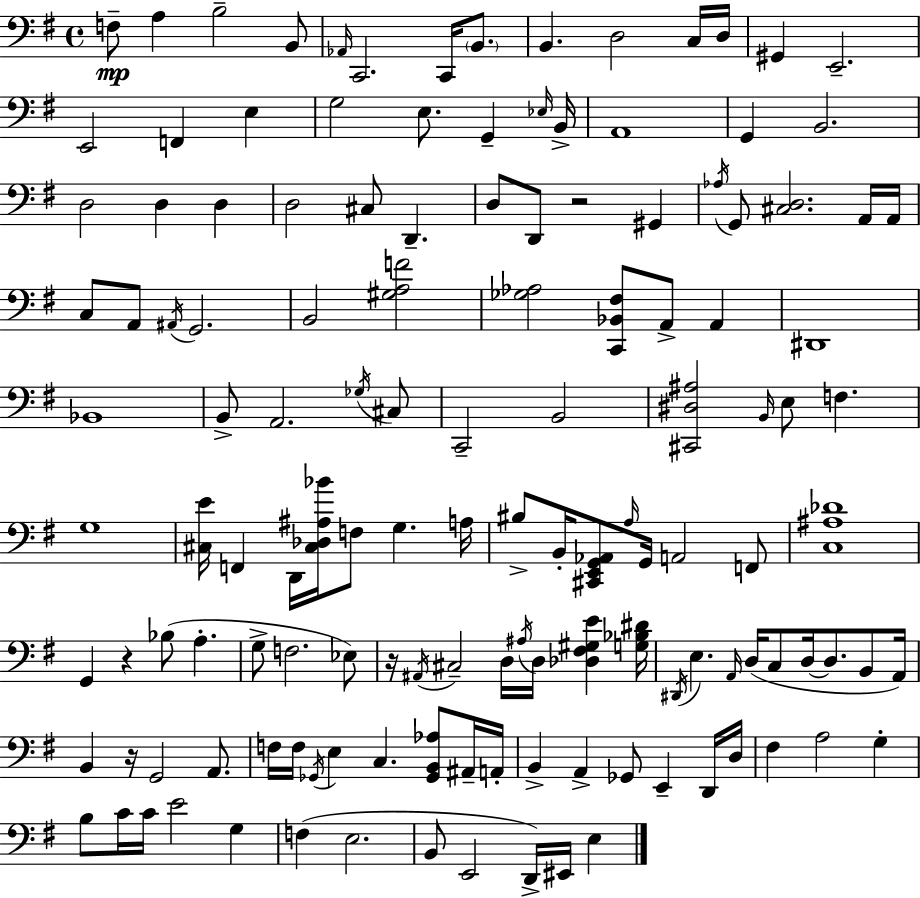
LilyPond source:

{
  \clef bass
  \time 4/4
  \defaultTimeSignature
  \key g \major
  f8--\mp a4 b2-- b,8 | \grace { aes,16 } c,2. c,16 \parenthesize b,8. | b,4. d2 c16 d16 | gis,4 e,2.-- | \break e,2 f,4 e4 | g2 e8. g,4-- \grace { ees16 } b,16-> | a,1 | g,4 b,2. | \break d2 d4 d4 | d2 cis8 d,4.-- | d8 d,8 r2 gis,4 | \acciaccatura { aes16 } g,8 <cis d>2. a,16 a,16 | \break c8 a,8 \acciaccatura { ais,16 } g,2. | b,2 <gis a f'>2 | <ges aes>2 <c, bes, fis>8 a,8-> a,4 | dis,1 | \break bes,1 | b,8-> a,2. \acciaccatura { ges16 } cis8 | c,2-- b,2 | <cis, dis ais>2 \grace { b,16 } e8 f4. | \break g1 | <cis e'>16 f,4 d,16 <cis des ais bes'>16 f8 g4. a16 | bis8-> b,16-. <cis, e, g, aes,>8 \grace { a16 } g,16 a,2 f,8 | <c ais des'>1 | \break g,4 r4 bes8( a4.-. | g8-> f2. ees8) | r16 \acciaccatura { ais,16 } cis2-- d16 \acciaccatura { ais16 } d16 <des fis gis e'>4 <g bes dis'>16 | \acciaccatura { dis,16 } e4. \grace { a,16 } d16( c8 d16~ d8. b,8 a,16) | \break b,4 r16 g,2 a,8. | f16 f16 \acciaccatura { ges,16 } e4 c4. <ges, b, aes>8 ais,16-- a,16-. | b,4-> a,4-> ges,8 e,4-- d,16 d16 | fis4 a2 g4-. | \break b8 c'16 c'16 e'2 g4 | f4( e2. | b,8 e,2 d,16->) eis,16 e4 | \bar "|."
}